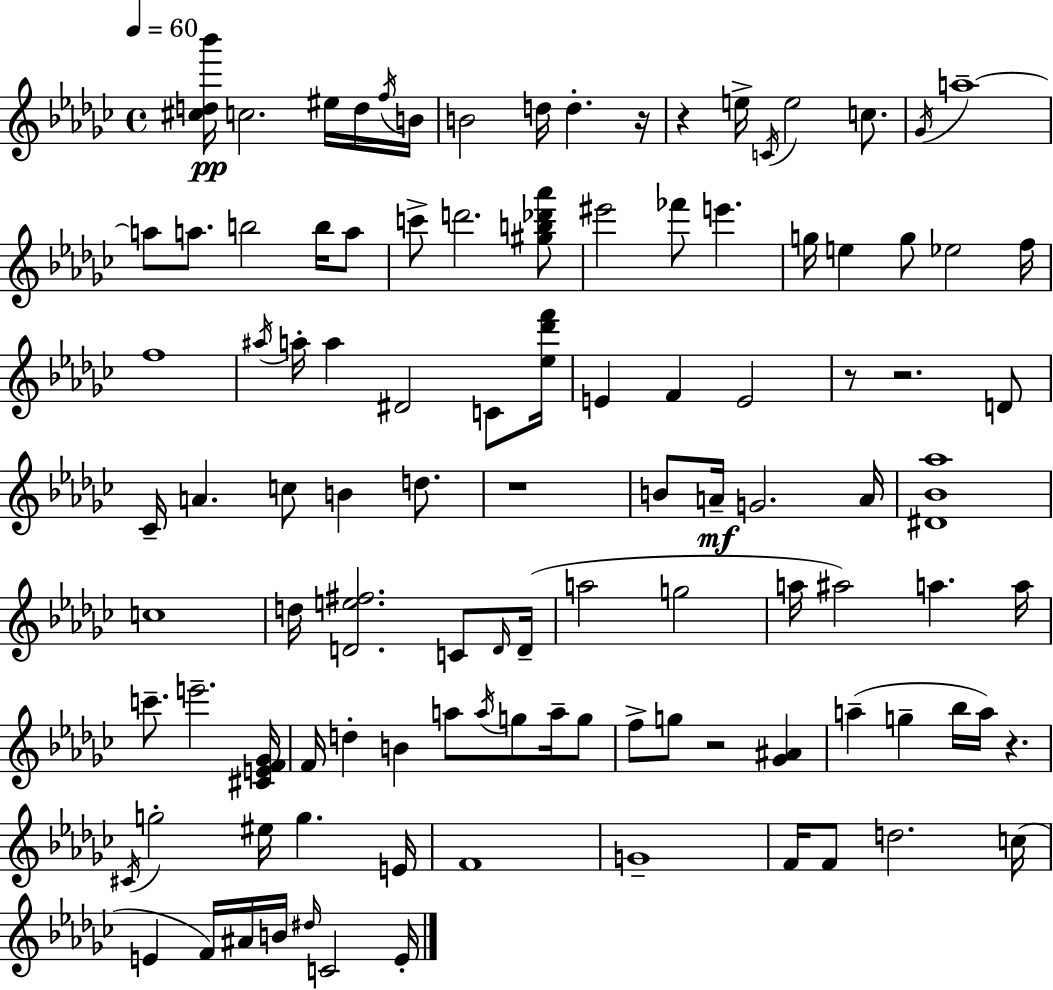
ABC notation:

X:1
T:
M:C
L:1/8
Q:1/4=60
K:Ebm
!pp![^c=db']/2 =c6 ^e/2 =d/2 {/f/2} =B/2 | =B4 =d/2 .=d3 z/2 | z2 !accent!=e/2 {/=C/2} =e4 =c3/2 | {/G/2} !tenuto!=a8- |
=a =a3/2 =b4 =b/2 =a | !accent!=c' =d'6 [^g=b_d'a'] | ^e'4 _f' =e'3 | =g/2 =e2 =g _e4 f/2 |
f8 | {/^a/2} .=a/2 =a2 ^D4 =C [e_d'f']/2 | =E2 F2 =E4 | z z6 =D |
!tenuto!C/2 =A3 =c =B2 =d3/2 | z8 | =B !mf!!tenuto!=A/2 =G6 =A/2 | [^DBa]8 |
=c8 | =d/2 [=D=e^f]6 =C {=D/2} (!tenuto!=D/2 | =a4 =g4 | =a/2 ^a4) =a3 =a/2 |
!tenuto!=c'3/2 !tenuto!=e'6 [^C=EFG]/2 | F/2 .=d2 =B2 =a {/=a/2} =g !tenuto!=a/2 =g | !accent!f =g z4 [_G^A]2 | (!tenuto!=a2 !tenuto!=g2 b/2 =a/2) z3 |
{/^C/2} .=g4 ^e/2 =g3 =E/2 | F8 | !tenuto!=G8 | F/2 F =d6 (=c/2 |
=E2 F/2) ^A/2 =B/2 {^d/2} =C4 .=E/2 |]